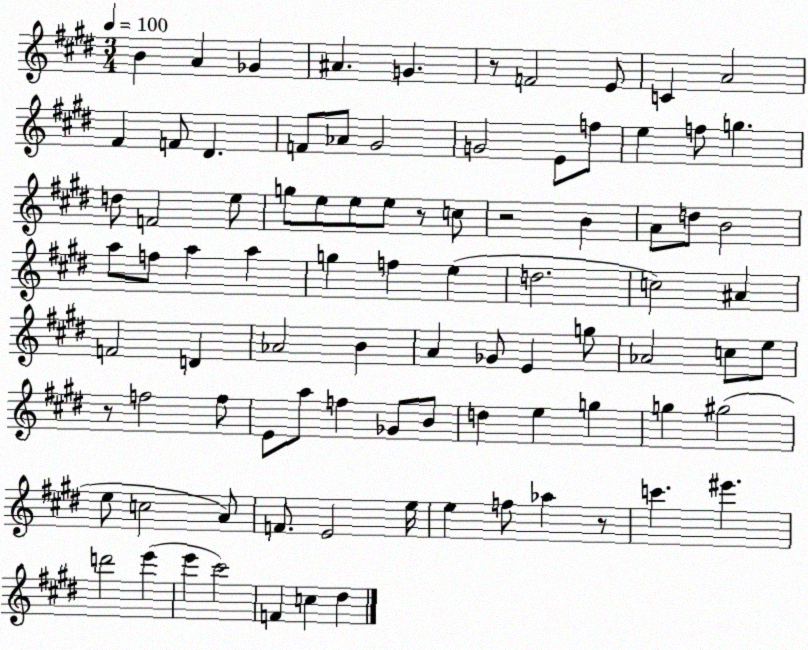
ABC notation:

X:1
T:
M:3/4
L:1/8
Q:1/4=100
K:E
B2 A2 _G2 | ^A3 =G3 | z =F4 E | =C2 A4 |
F2 =F D3 | =F _A G4 | =G4 E =f | e2 =f =g3 |
=d =F4 e | =g e e e z =c | z4 B2 | A =d B4 |
a =f a2 a2 | =g2 =f2 (e2 | =d6 | =c4) ^A2 |
=F4 =D2 | _A4 B2 | A2 _G E2 =g | _A4 =c e |
z =f4 =f | E a =f2 _G B | =d2 e2 =g2 | =g2 (^g4 |
e =c4 A) | =F3/2 E4 e/2 | e2 =f _a2 z | =c'3 ^e'3 |
=d'4 (e'2 | e'2 c'4) | =F2 =c2 d2 |]